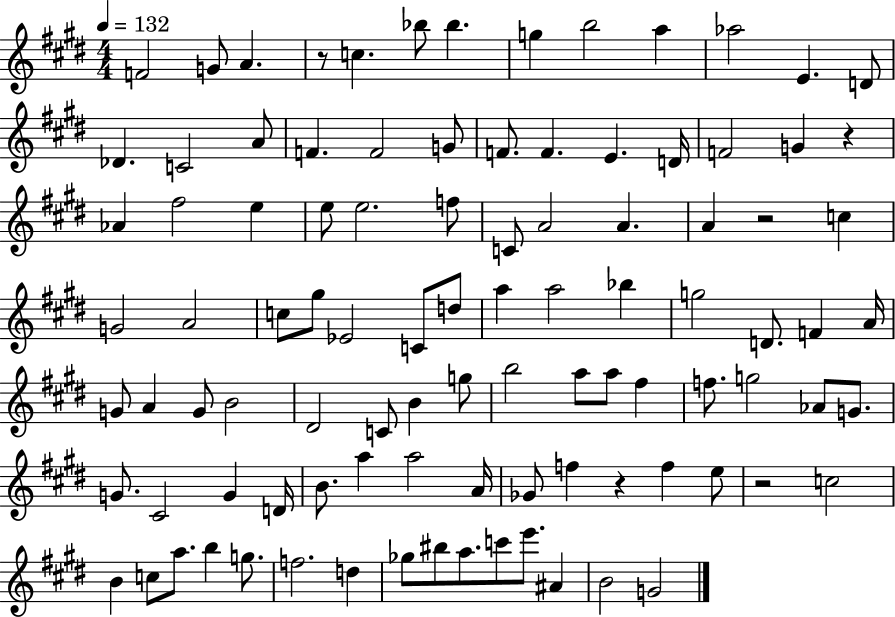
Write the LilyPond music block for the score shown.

{
  \clef treble
  \numericTimeSignature
  \time 4/4
  \key e \major
  \tempo 4 = 132
  f'2 g'8 a'4. | r8 c''4. bes''8 bes''4. | g''4 b''2 a''4 | aes''2 e'4. d'8 | \break des'4. c'2 a'8 | f'4. f'2 g'8 | f'8. f'4. e'4. d'16 | f'2 g'4 r4 | \break aes'4 fis''2 e''4 | e''8 e''2. f''8 | c'8 a'2 a'4. | a'4 r2 c''4 | \break g'2 a'2 | c''8 gis''8 ees'2 c'8 d''8 | a''4 a''2 bes''4 | g''2 d'8. f'4 a'16 | \break g'8 a'4 g'8 b'2 | dis'2 c'8 b'4 g''8 | b''2 a''8 a''8 fis''4 | f''8. g''2 aes'8 g'8. | \break g'8. cis'2 g'4 d'16 | b'8. a''4 a''2 a'16 | ges'8 f''4 r4 f''4 e''8 | r2 c''2 | \break b'4 c''8 a''8. b''4 g''8. | f''2. d''4 | ges''8 bis''8 a''8. c'''8 e'''8. ais'4 | b'2 g'2 | \break \bar "|."
}